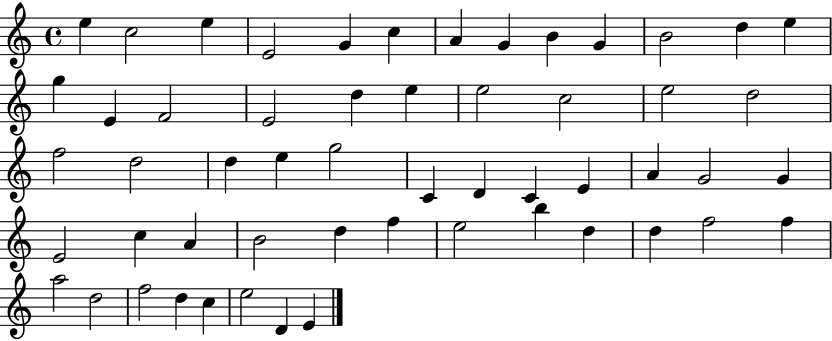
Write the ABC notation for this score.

X:1
T:
M:C
L:1/8
K:C
e2 c4 e2 | E4 G2 c2 | A2 G2 B2 G2 | B4 d2 e2 |
g2 E2 F4 | E4 d2 e2 | e4 c4 | e4 d4 |
f4 d4 | d2 e2 g4 | C2 D2 C2 E2 | A2 G4 G2 |
E4 c2 A2 | B4 d2 f2 | e4 b2 d2 | d2 f4 f2 |
a4 d4 | f4 d2 c2 | e4 D2 E2 |]